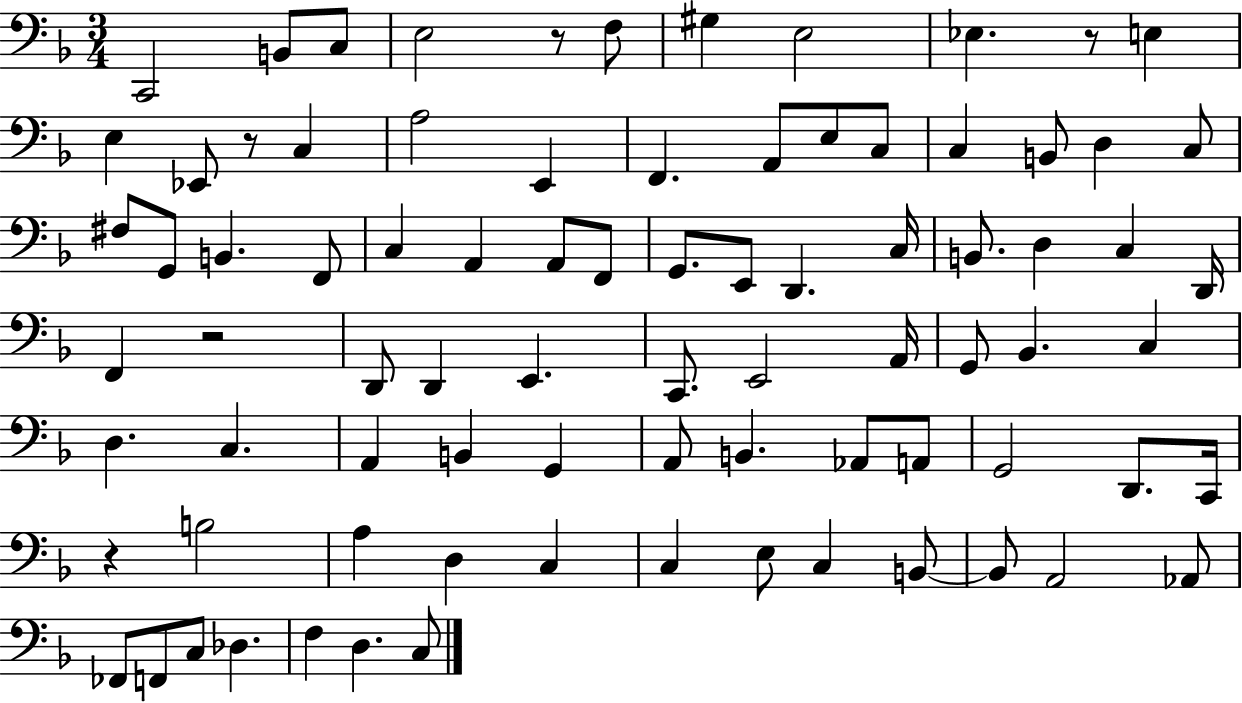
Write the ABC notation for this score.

X:1
T:
M:3/4
L:1/8
K:F clef=bass
C,,4 =B,, C, | E,4 z F, | ^G,2 E,4 | _E,3 z =E,2 |
E,2 _E,, z C,2 | A,4 E,,2 | F,,3 A,, E, C, | C,2 =B,, D,2 C, |
^F, G,, =B,,3 =F,, | C,2 A,,2 A,, F,, | G,,3/2 E,, D,,3 C,/2 | =B,,3/2 D,2 C,2 D,,/2 |
F,,2 z4 | D,, D,,2 E,,3 | C,,3/2 E,,4 A,,/2 | G,, B,,3 C,2 |
D,3 C,3 | A,,2 =B,,2 G,,2 | A,, =B,,3 _A,, =A,, | G,,4 D,,3/2 C,,/2 |
z2 =B,4 | A,2 D,2 C,2 | C,2 E, C,2 =B,,- | =B,, A,,4 _A,, |
_F,, =F,, C, _D,3 | F,2 D,3 C, |]